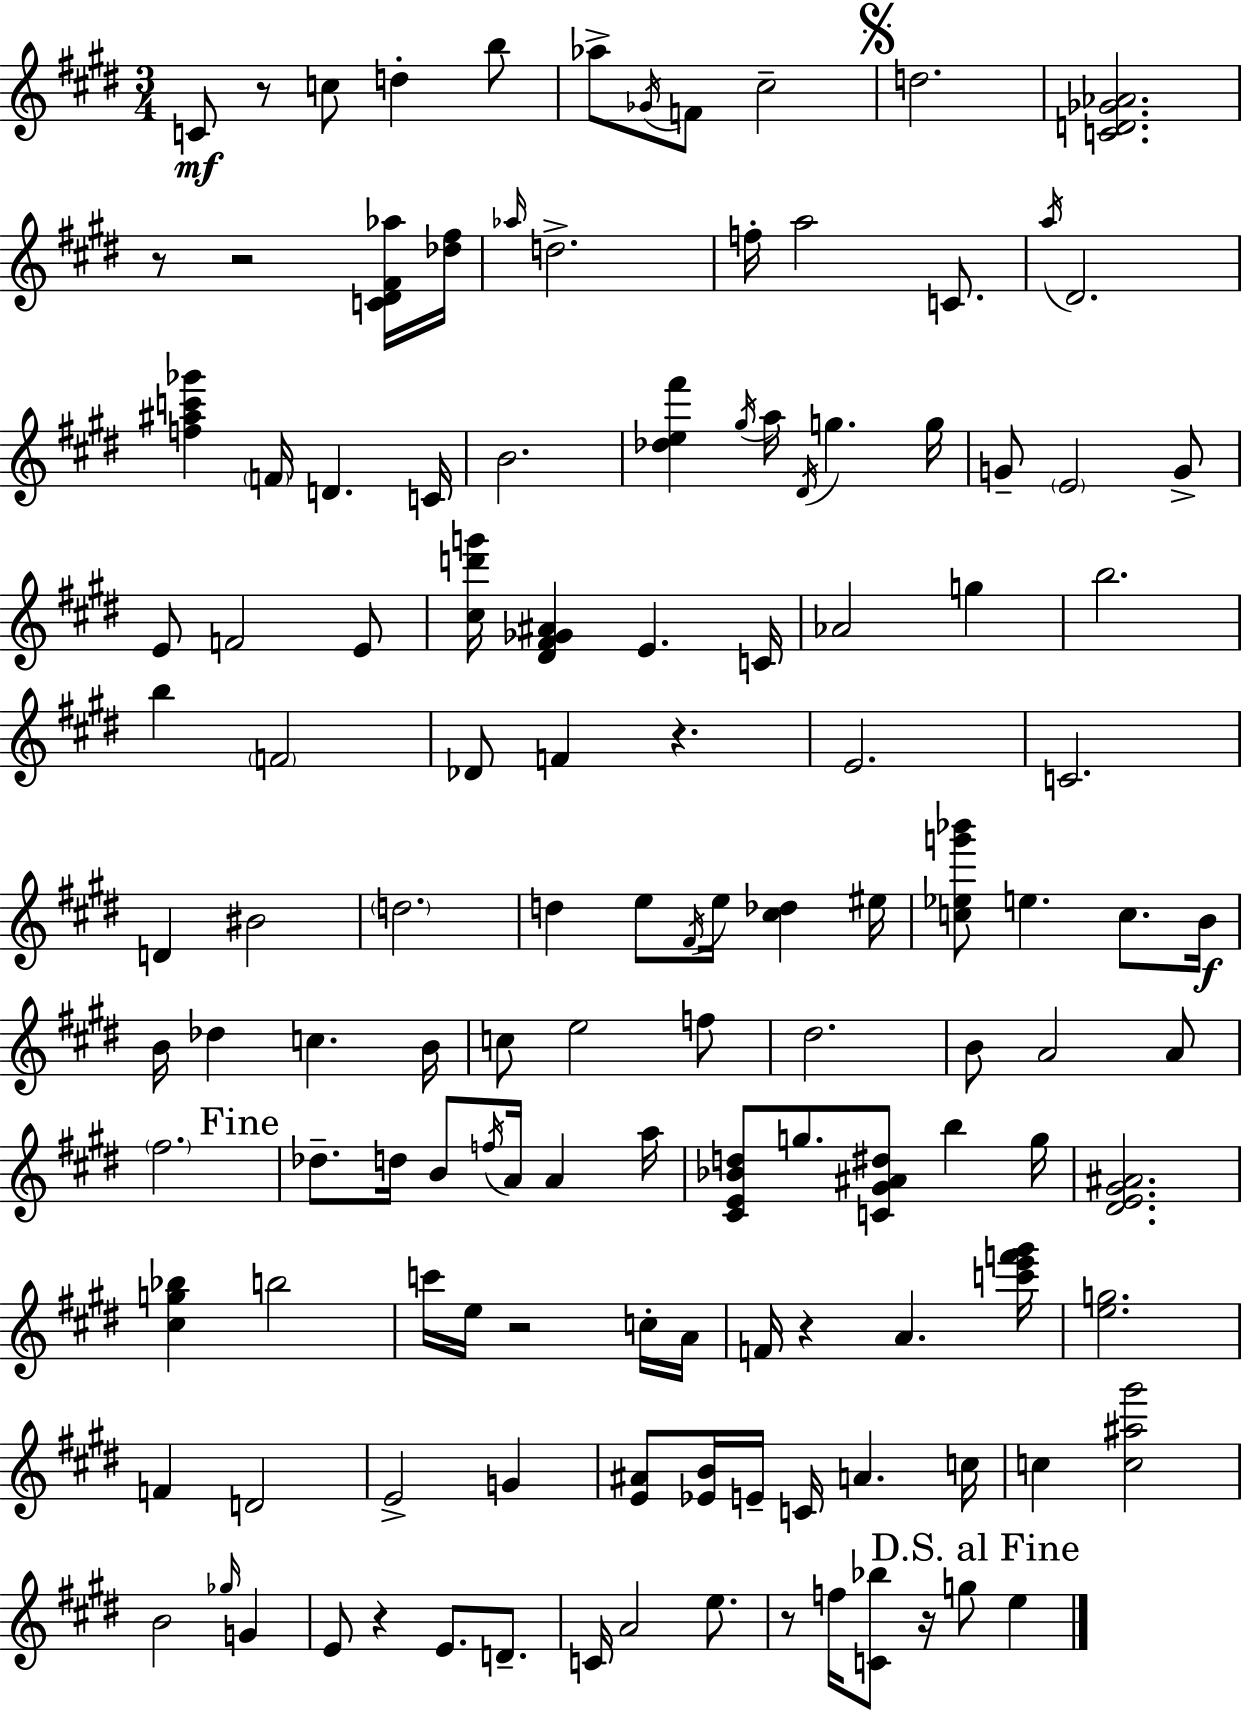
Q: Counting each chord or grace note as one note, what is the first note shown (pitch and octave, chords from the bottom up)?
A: C4